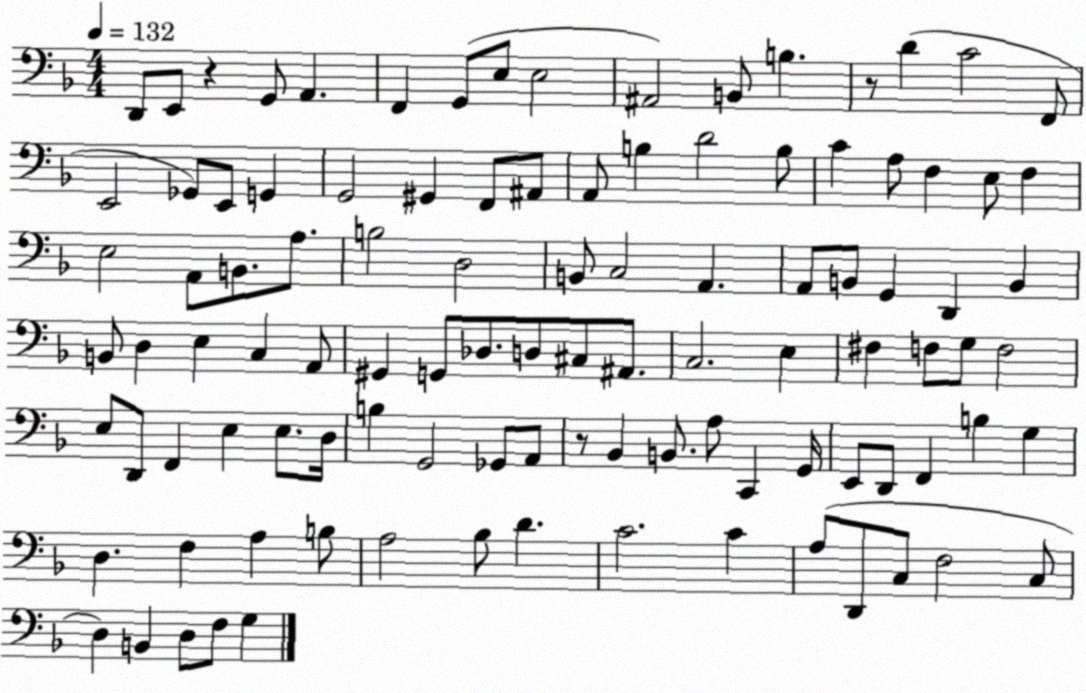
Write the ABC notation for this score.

X:1
T:
M:4/4
L:1/8
Q:1/4=132
K:F clef=bass
D,, E,, z2 G,, A,,3 | F,,2 (G,, E, E,4 | ^A,,4) =B,, =B,3 | z (D2 C4 F,, |
E,,4 _G,,) E,, =G,,2 | G,,4 ^G,,2 F,, ^A,, | A,, =B,2 D4 =B, | C2 A, F,2 E, F,2 |
E,4 A,, =B,,3/2 A,3/2 | =B,4 D,4 | =B,, C,4 A,,3 | A,, =B,, G,,2 D,,2 =B,,2 |
=B,, D,2 E,2 C,2 A,, | ^G,,2 =G,, _D,3/2 =D, ^C, ^A,,3/2 | C,6 E,2 | ^F,2 =F, G, =F,4 |
E, D,, F,,2 E,2 E,3/2 D,/2 | =B,2 G,,4 _G,, A,, | z B,,2 =B,,3/2 A, C,,2 G,,/2 | E,, D,, F,,2 =B,2 G,2 |
D,3 F,2 A,2 =B, | A,4 B, D3 | C6 C2 | (A, D,, C, F,4 C, |
D,2) =B,,2 D, F, G,2 |]